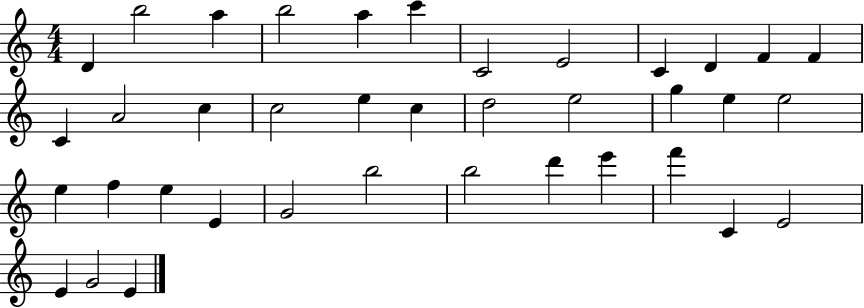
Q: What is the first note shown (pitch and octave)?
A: D4